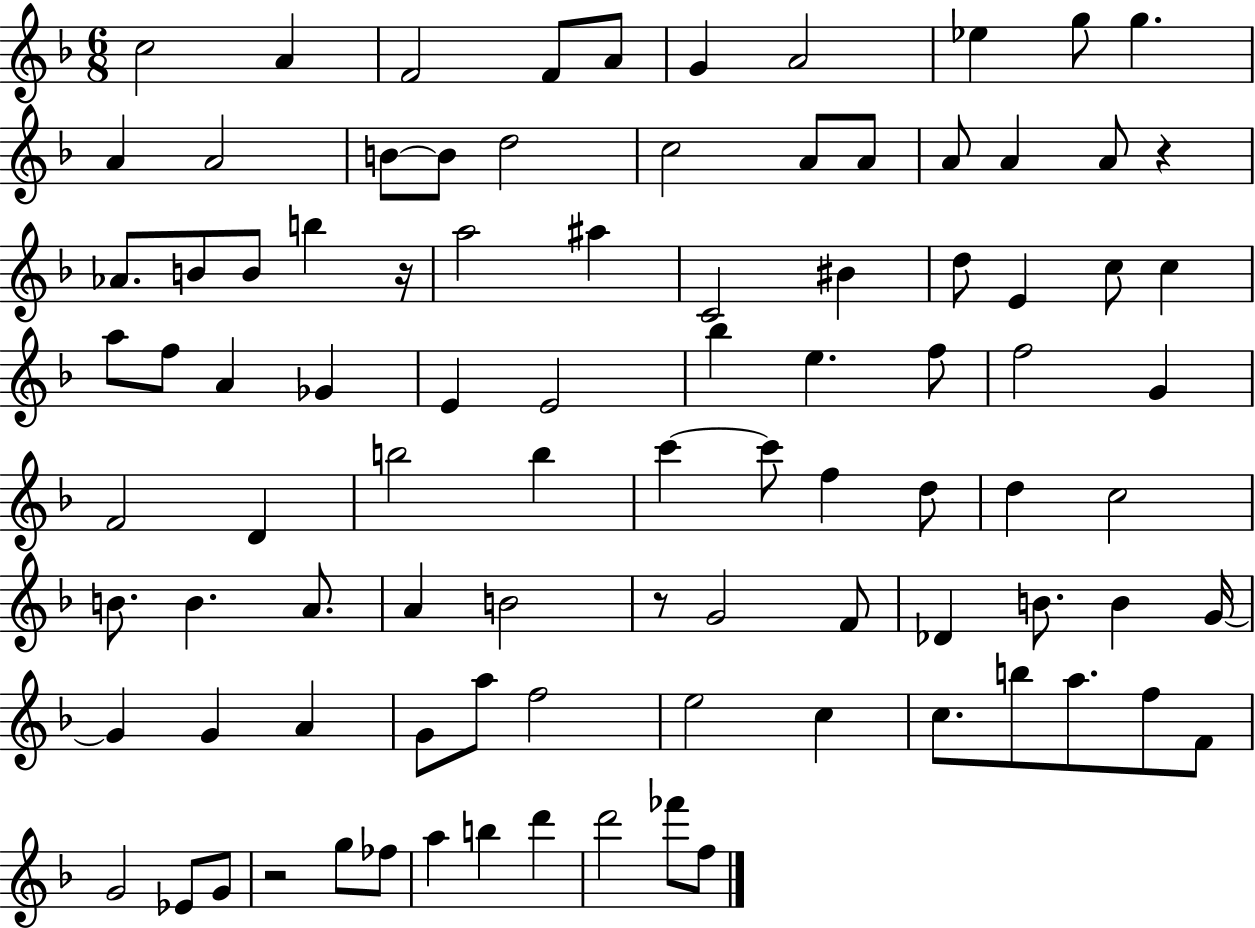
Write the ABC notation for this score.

X:1
T:
M:6/8
L:1/8
K:F
c4 A2 | F4 F A | G2 A4 | _e2 g g3 |
A2 A4 | =B- =B d4 | c4 A A | A A2 A z2 |
_A3/2 =B =B =b2 z/2 | a4 ^a2 | C4 ^B2 | d E2 c c2 |
a f A2 _G2 | E2 E4 | b2 e3 f | f4 G2 |
F4 D2 | =b4 =b2 | c'2- c' f2 d | d2 c4 |
=B3/2 =B3 A3/2 | A2 =B4 | z G4 F | _D2 =B3/2 =B2 G/2- |
G2 G2 A2 | G a f4 | e4 c2 | c3/2 =b a3/2 f F |
G4 _E G | z4 g _f | a2 =b2 d'2 | d'4 _f' =f |]